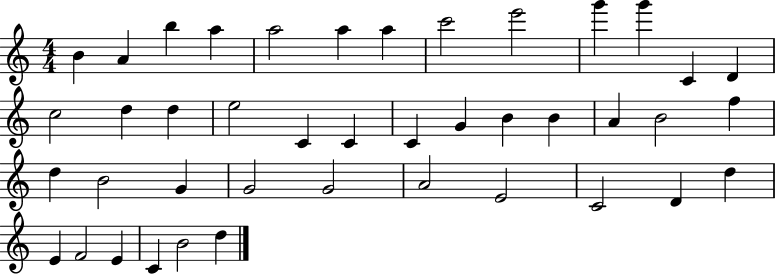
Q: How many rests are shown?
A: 0